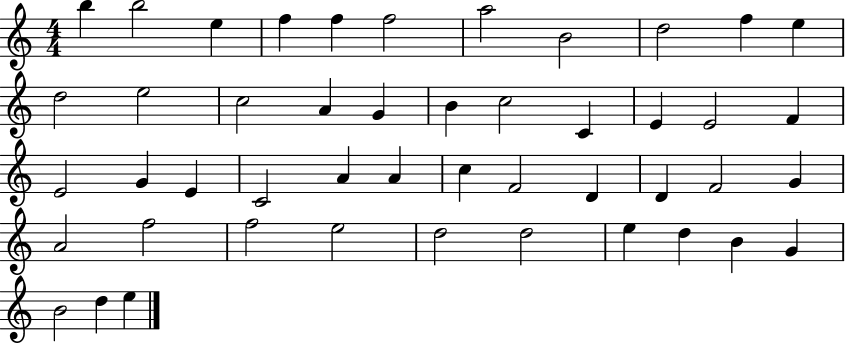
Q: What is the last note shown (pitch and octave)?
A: E5